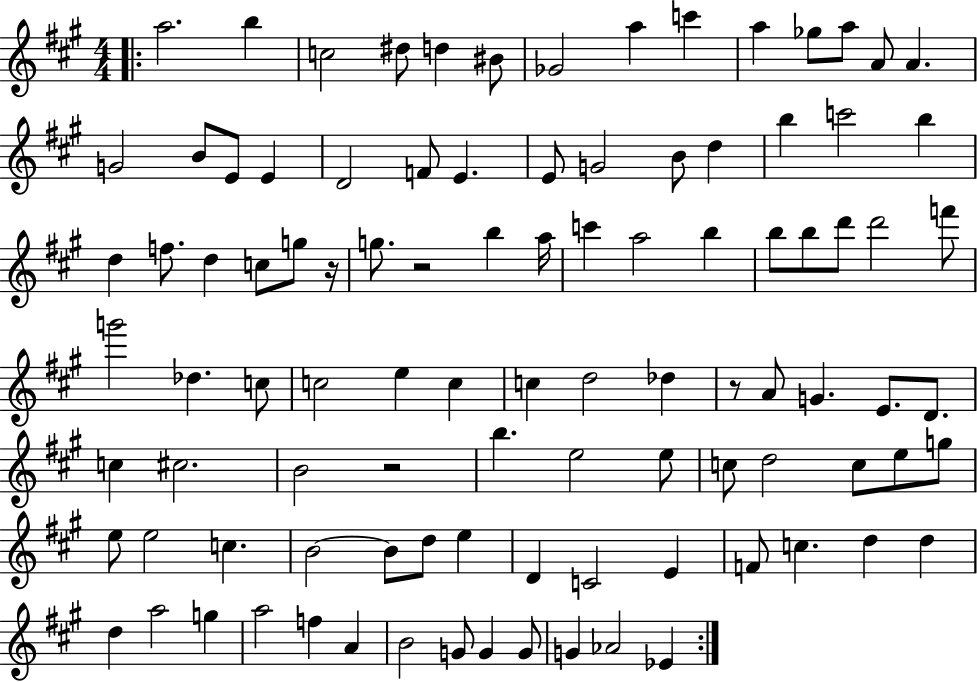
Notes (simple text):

A5/h. B5/q C5/h D#5/e D5/q B#4/e Gb4/h A5/q C6/q A5/q Gb5/e A5/e A4/e A4/q. G4/h B4/e E4/e E4/q D4/h F4/e E4/q. E4/e G4/h B4/e D5/q B5/q C6/h B5/q D5/q F5/e. D5/q C5/e G5/e R/s G5/e. R/h B5/q A5/s C6/q A5/h B5/q B5/e B5/e D6/e D6/h F6/e G6/h Db5/q. C5/e C5/h E5/q C5/q C5/q D5/h Db5/q R/e A4/e G4/q. E4/e. D4/e. C5/q C#5/h. B4/h R/h B5/q. E5/h E5/e C5/e D5/h C5/e E5/e G5/e E5/e E5/h C5/q. B4/h B4/e D5/e E5/q D4/q C4/h E4/q F4/e C5/q. D5/q D5/q D5/q A5/h G5/q A5/h F5/q A4/q B4/h G4/e G4/q G4/e G4/q Ab4/h Eb4/q